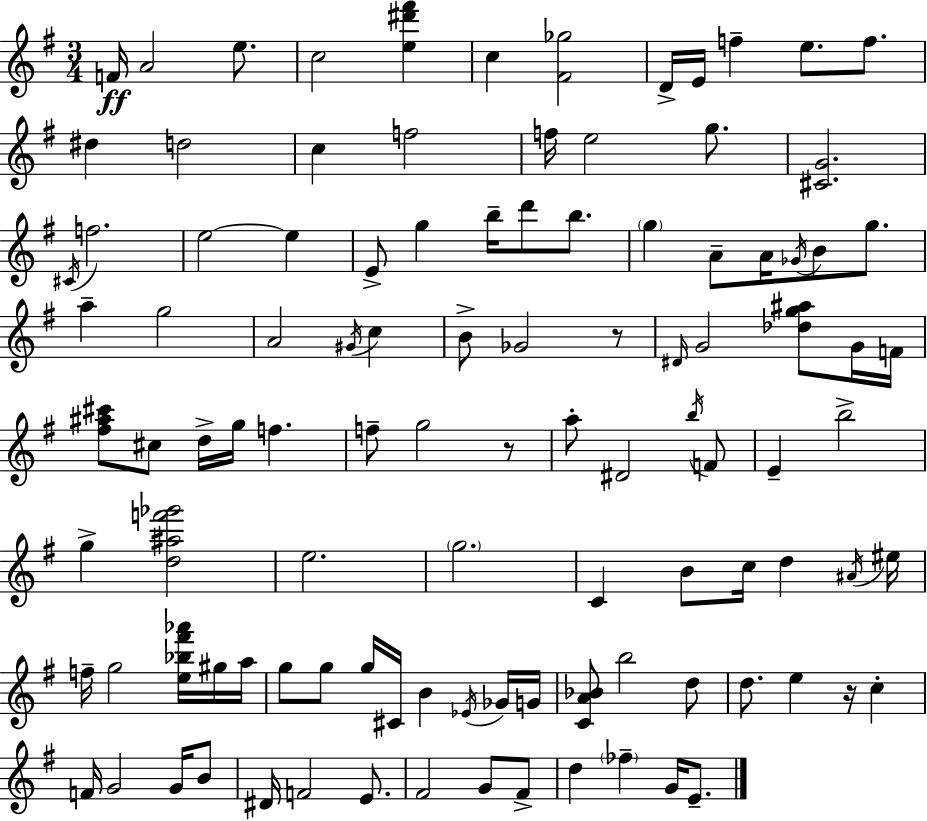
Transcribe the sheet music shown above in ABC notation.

X:1
T:
M:3/4
L:1/8
K:Em
!ff!=F/2 A4 e3/2 | c4 [e^d'f']2 | c2 [F_g]4 | !accent!D/2 E/2 !tenuto!=f2 e3/2 =f3/2 |
^d2 =d4 | c2 =f4 | =f/2 e4 g3/2 | [^CG]6 |
{/^C/2} =f6 | e4- e2 | !accent!E g2 !tenuto!b/2 d' b3/2 | g2 !tenuto!A A/2 {/_G/2} B =g3/2 |
!tenuto!a2 g4 | A4 {/^G/2} c2 | !accent!B _G4 z | {^D/2} G4 [_dg^a] G/2 =F/2 |
[f^a^c'] ^c !accent!d/2 g/2 =f3 | !tenuto!=f g4 z | .a ^D4 {/b/2} =F | !tenuto!E2 !accent!b4 |
!accent!g2 [d^a=f'_g']4 | e6 | g6 | C2 B c/2 d2 {/^A/2} ^e/2 |
!tenuto!=f/2 g4 [e_b^f'_a']/2 ^g/2 =a/2 | g g g/2 ^C/2 B2 {/_E/2} _G/2 =G/2 | [CA_B] =b4 d | d3/2 e2 z/2 .c2 |
=F/2 G4 G/2 B | ^D/2 =F4 E3/2 | F4 G !accent!F | d2 !tenuto!_f2 G/2 !tenuto!E3/2 |]